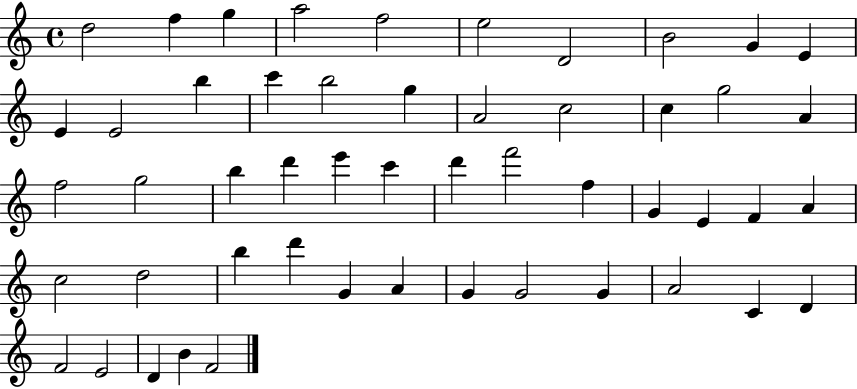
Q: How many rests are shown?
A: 0